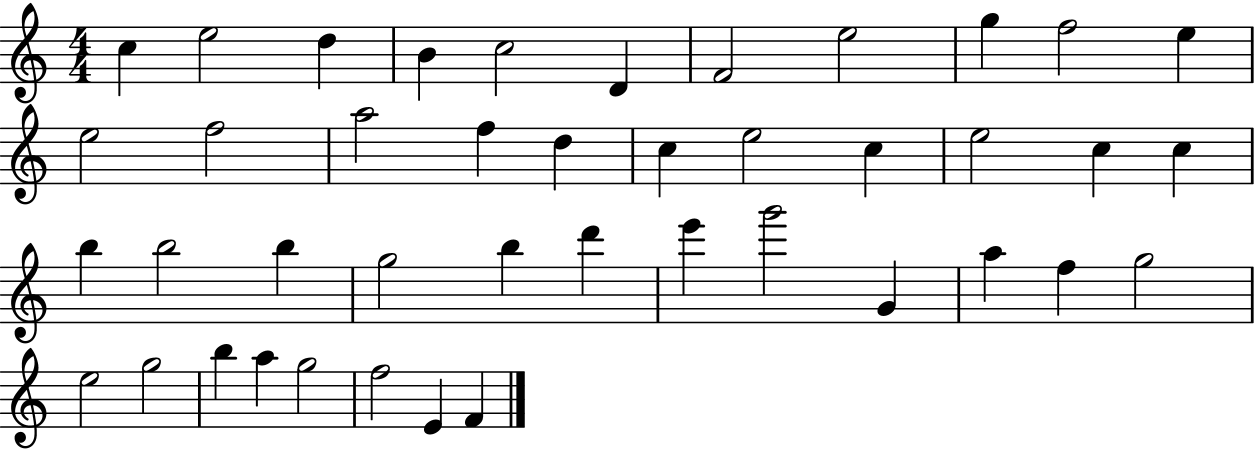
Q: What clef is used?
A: treble